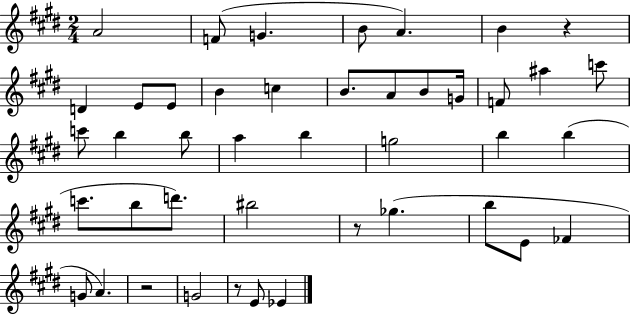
X:1
T:
M:2/4
L:1/8
K:E
A4 | (=F =G3 | B A3) | B2 z2 |
=D2 E E | B2 =c2 | B3/2 A B =G/2 | =F ^a2 =c' |
=c' b2 b | a2 b2 | =g4 | b2 (b2 |
=c'3/2 b =d'3/2) | ^b4 | z (_g3 | b E _F2 |
=G A3) | z4 | =G4 | z E _E2 |]